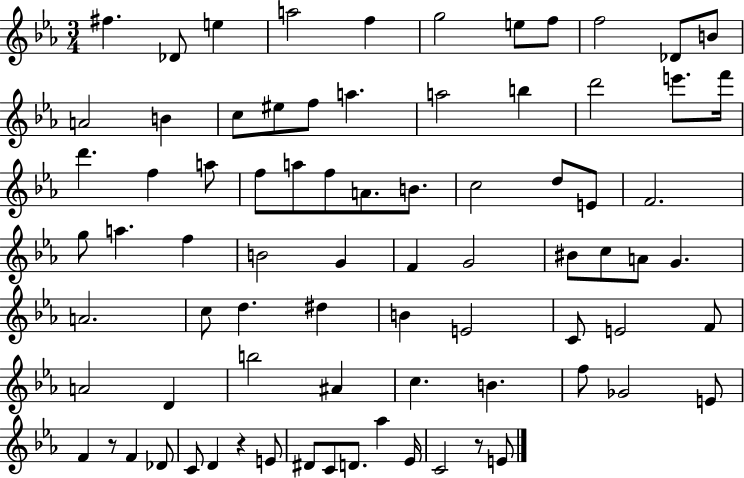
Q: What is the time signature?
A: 3/4